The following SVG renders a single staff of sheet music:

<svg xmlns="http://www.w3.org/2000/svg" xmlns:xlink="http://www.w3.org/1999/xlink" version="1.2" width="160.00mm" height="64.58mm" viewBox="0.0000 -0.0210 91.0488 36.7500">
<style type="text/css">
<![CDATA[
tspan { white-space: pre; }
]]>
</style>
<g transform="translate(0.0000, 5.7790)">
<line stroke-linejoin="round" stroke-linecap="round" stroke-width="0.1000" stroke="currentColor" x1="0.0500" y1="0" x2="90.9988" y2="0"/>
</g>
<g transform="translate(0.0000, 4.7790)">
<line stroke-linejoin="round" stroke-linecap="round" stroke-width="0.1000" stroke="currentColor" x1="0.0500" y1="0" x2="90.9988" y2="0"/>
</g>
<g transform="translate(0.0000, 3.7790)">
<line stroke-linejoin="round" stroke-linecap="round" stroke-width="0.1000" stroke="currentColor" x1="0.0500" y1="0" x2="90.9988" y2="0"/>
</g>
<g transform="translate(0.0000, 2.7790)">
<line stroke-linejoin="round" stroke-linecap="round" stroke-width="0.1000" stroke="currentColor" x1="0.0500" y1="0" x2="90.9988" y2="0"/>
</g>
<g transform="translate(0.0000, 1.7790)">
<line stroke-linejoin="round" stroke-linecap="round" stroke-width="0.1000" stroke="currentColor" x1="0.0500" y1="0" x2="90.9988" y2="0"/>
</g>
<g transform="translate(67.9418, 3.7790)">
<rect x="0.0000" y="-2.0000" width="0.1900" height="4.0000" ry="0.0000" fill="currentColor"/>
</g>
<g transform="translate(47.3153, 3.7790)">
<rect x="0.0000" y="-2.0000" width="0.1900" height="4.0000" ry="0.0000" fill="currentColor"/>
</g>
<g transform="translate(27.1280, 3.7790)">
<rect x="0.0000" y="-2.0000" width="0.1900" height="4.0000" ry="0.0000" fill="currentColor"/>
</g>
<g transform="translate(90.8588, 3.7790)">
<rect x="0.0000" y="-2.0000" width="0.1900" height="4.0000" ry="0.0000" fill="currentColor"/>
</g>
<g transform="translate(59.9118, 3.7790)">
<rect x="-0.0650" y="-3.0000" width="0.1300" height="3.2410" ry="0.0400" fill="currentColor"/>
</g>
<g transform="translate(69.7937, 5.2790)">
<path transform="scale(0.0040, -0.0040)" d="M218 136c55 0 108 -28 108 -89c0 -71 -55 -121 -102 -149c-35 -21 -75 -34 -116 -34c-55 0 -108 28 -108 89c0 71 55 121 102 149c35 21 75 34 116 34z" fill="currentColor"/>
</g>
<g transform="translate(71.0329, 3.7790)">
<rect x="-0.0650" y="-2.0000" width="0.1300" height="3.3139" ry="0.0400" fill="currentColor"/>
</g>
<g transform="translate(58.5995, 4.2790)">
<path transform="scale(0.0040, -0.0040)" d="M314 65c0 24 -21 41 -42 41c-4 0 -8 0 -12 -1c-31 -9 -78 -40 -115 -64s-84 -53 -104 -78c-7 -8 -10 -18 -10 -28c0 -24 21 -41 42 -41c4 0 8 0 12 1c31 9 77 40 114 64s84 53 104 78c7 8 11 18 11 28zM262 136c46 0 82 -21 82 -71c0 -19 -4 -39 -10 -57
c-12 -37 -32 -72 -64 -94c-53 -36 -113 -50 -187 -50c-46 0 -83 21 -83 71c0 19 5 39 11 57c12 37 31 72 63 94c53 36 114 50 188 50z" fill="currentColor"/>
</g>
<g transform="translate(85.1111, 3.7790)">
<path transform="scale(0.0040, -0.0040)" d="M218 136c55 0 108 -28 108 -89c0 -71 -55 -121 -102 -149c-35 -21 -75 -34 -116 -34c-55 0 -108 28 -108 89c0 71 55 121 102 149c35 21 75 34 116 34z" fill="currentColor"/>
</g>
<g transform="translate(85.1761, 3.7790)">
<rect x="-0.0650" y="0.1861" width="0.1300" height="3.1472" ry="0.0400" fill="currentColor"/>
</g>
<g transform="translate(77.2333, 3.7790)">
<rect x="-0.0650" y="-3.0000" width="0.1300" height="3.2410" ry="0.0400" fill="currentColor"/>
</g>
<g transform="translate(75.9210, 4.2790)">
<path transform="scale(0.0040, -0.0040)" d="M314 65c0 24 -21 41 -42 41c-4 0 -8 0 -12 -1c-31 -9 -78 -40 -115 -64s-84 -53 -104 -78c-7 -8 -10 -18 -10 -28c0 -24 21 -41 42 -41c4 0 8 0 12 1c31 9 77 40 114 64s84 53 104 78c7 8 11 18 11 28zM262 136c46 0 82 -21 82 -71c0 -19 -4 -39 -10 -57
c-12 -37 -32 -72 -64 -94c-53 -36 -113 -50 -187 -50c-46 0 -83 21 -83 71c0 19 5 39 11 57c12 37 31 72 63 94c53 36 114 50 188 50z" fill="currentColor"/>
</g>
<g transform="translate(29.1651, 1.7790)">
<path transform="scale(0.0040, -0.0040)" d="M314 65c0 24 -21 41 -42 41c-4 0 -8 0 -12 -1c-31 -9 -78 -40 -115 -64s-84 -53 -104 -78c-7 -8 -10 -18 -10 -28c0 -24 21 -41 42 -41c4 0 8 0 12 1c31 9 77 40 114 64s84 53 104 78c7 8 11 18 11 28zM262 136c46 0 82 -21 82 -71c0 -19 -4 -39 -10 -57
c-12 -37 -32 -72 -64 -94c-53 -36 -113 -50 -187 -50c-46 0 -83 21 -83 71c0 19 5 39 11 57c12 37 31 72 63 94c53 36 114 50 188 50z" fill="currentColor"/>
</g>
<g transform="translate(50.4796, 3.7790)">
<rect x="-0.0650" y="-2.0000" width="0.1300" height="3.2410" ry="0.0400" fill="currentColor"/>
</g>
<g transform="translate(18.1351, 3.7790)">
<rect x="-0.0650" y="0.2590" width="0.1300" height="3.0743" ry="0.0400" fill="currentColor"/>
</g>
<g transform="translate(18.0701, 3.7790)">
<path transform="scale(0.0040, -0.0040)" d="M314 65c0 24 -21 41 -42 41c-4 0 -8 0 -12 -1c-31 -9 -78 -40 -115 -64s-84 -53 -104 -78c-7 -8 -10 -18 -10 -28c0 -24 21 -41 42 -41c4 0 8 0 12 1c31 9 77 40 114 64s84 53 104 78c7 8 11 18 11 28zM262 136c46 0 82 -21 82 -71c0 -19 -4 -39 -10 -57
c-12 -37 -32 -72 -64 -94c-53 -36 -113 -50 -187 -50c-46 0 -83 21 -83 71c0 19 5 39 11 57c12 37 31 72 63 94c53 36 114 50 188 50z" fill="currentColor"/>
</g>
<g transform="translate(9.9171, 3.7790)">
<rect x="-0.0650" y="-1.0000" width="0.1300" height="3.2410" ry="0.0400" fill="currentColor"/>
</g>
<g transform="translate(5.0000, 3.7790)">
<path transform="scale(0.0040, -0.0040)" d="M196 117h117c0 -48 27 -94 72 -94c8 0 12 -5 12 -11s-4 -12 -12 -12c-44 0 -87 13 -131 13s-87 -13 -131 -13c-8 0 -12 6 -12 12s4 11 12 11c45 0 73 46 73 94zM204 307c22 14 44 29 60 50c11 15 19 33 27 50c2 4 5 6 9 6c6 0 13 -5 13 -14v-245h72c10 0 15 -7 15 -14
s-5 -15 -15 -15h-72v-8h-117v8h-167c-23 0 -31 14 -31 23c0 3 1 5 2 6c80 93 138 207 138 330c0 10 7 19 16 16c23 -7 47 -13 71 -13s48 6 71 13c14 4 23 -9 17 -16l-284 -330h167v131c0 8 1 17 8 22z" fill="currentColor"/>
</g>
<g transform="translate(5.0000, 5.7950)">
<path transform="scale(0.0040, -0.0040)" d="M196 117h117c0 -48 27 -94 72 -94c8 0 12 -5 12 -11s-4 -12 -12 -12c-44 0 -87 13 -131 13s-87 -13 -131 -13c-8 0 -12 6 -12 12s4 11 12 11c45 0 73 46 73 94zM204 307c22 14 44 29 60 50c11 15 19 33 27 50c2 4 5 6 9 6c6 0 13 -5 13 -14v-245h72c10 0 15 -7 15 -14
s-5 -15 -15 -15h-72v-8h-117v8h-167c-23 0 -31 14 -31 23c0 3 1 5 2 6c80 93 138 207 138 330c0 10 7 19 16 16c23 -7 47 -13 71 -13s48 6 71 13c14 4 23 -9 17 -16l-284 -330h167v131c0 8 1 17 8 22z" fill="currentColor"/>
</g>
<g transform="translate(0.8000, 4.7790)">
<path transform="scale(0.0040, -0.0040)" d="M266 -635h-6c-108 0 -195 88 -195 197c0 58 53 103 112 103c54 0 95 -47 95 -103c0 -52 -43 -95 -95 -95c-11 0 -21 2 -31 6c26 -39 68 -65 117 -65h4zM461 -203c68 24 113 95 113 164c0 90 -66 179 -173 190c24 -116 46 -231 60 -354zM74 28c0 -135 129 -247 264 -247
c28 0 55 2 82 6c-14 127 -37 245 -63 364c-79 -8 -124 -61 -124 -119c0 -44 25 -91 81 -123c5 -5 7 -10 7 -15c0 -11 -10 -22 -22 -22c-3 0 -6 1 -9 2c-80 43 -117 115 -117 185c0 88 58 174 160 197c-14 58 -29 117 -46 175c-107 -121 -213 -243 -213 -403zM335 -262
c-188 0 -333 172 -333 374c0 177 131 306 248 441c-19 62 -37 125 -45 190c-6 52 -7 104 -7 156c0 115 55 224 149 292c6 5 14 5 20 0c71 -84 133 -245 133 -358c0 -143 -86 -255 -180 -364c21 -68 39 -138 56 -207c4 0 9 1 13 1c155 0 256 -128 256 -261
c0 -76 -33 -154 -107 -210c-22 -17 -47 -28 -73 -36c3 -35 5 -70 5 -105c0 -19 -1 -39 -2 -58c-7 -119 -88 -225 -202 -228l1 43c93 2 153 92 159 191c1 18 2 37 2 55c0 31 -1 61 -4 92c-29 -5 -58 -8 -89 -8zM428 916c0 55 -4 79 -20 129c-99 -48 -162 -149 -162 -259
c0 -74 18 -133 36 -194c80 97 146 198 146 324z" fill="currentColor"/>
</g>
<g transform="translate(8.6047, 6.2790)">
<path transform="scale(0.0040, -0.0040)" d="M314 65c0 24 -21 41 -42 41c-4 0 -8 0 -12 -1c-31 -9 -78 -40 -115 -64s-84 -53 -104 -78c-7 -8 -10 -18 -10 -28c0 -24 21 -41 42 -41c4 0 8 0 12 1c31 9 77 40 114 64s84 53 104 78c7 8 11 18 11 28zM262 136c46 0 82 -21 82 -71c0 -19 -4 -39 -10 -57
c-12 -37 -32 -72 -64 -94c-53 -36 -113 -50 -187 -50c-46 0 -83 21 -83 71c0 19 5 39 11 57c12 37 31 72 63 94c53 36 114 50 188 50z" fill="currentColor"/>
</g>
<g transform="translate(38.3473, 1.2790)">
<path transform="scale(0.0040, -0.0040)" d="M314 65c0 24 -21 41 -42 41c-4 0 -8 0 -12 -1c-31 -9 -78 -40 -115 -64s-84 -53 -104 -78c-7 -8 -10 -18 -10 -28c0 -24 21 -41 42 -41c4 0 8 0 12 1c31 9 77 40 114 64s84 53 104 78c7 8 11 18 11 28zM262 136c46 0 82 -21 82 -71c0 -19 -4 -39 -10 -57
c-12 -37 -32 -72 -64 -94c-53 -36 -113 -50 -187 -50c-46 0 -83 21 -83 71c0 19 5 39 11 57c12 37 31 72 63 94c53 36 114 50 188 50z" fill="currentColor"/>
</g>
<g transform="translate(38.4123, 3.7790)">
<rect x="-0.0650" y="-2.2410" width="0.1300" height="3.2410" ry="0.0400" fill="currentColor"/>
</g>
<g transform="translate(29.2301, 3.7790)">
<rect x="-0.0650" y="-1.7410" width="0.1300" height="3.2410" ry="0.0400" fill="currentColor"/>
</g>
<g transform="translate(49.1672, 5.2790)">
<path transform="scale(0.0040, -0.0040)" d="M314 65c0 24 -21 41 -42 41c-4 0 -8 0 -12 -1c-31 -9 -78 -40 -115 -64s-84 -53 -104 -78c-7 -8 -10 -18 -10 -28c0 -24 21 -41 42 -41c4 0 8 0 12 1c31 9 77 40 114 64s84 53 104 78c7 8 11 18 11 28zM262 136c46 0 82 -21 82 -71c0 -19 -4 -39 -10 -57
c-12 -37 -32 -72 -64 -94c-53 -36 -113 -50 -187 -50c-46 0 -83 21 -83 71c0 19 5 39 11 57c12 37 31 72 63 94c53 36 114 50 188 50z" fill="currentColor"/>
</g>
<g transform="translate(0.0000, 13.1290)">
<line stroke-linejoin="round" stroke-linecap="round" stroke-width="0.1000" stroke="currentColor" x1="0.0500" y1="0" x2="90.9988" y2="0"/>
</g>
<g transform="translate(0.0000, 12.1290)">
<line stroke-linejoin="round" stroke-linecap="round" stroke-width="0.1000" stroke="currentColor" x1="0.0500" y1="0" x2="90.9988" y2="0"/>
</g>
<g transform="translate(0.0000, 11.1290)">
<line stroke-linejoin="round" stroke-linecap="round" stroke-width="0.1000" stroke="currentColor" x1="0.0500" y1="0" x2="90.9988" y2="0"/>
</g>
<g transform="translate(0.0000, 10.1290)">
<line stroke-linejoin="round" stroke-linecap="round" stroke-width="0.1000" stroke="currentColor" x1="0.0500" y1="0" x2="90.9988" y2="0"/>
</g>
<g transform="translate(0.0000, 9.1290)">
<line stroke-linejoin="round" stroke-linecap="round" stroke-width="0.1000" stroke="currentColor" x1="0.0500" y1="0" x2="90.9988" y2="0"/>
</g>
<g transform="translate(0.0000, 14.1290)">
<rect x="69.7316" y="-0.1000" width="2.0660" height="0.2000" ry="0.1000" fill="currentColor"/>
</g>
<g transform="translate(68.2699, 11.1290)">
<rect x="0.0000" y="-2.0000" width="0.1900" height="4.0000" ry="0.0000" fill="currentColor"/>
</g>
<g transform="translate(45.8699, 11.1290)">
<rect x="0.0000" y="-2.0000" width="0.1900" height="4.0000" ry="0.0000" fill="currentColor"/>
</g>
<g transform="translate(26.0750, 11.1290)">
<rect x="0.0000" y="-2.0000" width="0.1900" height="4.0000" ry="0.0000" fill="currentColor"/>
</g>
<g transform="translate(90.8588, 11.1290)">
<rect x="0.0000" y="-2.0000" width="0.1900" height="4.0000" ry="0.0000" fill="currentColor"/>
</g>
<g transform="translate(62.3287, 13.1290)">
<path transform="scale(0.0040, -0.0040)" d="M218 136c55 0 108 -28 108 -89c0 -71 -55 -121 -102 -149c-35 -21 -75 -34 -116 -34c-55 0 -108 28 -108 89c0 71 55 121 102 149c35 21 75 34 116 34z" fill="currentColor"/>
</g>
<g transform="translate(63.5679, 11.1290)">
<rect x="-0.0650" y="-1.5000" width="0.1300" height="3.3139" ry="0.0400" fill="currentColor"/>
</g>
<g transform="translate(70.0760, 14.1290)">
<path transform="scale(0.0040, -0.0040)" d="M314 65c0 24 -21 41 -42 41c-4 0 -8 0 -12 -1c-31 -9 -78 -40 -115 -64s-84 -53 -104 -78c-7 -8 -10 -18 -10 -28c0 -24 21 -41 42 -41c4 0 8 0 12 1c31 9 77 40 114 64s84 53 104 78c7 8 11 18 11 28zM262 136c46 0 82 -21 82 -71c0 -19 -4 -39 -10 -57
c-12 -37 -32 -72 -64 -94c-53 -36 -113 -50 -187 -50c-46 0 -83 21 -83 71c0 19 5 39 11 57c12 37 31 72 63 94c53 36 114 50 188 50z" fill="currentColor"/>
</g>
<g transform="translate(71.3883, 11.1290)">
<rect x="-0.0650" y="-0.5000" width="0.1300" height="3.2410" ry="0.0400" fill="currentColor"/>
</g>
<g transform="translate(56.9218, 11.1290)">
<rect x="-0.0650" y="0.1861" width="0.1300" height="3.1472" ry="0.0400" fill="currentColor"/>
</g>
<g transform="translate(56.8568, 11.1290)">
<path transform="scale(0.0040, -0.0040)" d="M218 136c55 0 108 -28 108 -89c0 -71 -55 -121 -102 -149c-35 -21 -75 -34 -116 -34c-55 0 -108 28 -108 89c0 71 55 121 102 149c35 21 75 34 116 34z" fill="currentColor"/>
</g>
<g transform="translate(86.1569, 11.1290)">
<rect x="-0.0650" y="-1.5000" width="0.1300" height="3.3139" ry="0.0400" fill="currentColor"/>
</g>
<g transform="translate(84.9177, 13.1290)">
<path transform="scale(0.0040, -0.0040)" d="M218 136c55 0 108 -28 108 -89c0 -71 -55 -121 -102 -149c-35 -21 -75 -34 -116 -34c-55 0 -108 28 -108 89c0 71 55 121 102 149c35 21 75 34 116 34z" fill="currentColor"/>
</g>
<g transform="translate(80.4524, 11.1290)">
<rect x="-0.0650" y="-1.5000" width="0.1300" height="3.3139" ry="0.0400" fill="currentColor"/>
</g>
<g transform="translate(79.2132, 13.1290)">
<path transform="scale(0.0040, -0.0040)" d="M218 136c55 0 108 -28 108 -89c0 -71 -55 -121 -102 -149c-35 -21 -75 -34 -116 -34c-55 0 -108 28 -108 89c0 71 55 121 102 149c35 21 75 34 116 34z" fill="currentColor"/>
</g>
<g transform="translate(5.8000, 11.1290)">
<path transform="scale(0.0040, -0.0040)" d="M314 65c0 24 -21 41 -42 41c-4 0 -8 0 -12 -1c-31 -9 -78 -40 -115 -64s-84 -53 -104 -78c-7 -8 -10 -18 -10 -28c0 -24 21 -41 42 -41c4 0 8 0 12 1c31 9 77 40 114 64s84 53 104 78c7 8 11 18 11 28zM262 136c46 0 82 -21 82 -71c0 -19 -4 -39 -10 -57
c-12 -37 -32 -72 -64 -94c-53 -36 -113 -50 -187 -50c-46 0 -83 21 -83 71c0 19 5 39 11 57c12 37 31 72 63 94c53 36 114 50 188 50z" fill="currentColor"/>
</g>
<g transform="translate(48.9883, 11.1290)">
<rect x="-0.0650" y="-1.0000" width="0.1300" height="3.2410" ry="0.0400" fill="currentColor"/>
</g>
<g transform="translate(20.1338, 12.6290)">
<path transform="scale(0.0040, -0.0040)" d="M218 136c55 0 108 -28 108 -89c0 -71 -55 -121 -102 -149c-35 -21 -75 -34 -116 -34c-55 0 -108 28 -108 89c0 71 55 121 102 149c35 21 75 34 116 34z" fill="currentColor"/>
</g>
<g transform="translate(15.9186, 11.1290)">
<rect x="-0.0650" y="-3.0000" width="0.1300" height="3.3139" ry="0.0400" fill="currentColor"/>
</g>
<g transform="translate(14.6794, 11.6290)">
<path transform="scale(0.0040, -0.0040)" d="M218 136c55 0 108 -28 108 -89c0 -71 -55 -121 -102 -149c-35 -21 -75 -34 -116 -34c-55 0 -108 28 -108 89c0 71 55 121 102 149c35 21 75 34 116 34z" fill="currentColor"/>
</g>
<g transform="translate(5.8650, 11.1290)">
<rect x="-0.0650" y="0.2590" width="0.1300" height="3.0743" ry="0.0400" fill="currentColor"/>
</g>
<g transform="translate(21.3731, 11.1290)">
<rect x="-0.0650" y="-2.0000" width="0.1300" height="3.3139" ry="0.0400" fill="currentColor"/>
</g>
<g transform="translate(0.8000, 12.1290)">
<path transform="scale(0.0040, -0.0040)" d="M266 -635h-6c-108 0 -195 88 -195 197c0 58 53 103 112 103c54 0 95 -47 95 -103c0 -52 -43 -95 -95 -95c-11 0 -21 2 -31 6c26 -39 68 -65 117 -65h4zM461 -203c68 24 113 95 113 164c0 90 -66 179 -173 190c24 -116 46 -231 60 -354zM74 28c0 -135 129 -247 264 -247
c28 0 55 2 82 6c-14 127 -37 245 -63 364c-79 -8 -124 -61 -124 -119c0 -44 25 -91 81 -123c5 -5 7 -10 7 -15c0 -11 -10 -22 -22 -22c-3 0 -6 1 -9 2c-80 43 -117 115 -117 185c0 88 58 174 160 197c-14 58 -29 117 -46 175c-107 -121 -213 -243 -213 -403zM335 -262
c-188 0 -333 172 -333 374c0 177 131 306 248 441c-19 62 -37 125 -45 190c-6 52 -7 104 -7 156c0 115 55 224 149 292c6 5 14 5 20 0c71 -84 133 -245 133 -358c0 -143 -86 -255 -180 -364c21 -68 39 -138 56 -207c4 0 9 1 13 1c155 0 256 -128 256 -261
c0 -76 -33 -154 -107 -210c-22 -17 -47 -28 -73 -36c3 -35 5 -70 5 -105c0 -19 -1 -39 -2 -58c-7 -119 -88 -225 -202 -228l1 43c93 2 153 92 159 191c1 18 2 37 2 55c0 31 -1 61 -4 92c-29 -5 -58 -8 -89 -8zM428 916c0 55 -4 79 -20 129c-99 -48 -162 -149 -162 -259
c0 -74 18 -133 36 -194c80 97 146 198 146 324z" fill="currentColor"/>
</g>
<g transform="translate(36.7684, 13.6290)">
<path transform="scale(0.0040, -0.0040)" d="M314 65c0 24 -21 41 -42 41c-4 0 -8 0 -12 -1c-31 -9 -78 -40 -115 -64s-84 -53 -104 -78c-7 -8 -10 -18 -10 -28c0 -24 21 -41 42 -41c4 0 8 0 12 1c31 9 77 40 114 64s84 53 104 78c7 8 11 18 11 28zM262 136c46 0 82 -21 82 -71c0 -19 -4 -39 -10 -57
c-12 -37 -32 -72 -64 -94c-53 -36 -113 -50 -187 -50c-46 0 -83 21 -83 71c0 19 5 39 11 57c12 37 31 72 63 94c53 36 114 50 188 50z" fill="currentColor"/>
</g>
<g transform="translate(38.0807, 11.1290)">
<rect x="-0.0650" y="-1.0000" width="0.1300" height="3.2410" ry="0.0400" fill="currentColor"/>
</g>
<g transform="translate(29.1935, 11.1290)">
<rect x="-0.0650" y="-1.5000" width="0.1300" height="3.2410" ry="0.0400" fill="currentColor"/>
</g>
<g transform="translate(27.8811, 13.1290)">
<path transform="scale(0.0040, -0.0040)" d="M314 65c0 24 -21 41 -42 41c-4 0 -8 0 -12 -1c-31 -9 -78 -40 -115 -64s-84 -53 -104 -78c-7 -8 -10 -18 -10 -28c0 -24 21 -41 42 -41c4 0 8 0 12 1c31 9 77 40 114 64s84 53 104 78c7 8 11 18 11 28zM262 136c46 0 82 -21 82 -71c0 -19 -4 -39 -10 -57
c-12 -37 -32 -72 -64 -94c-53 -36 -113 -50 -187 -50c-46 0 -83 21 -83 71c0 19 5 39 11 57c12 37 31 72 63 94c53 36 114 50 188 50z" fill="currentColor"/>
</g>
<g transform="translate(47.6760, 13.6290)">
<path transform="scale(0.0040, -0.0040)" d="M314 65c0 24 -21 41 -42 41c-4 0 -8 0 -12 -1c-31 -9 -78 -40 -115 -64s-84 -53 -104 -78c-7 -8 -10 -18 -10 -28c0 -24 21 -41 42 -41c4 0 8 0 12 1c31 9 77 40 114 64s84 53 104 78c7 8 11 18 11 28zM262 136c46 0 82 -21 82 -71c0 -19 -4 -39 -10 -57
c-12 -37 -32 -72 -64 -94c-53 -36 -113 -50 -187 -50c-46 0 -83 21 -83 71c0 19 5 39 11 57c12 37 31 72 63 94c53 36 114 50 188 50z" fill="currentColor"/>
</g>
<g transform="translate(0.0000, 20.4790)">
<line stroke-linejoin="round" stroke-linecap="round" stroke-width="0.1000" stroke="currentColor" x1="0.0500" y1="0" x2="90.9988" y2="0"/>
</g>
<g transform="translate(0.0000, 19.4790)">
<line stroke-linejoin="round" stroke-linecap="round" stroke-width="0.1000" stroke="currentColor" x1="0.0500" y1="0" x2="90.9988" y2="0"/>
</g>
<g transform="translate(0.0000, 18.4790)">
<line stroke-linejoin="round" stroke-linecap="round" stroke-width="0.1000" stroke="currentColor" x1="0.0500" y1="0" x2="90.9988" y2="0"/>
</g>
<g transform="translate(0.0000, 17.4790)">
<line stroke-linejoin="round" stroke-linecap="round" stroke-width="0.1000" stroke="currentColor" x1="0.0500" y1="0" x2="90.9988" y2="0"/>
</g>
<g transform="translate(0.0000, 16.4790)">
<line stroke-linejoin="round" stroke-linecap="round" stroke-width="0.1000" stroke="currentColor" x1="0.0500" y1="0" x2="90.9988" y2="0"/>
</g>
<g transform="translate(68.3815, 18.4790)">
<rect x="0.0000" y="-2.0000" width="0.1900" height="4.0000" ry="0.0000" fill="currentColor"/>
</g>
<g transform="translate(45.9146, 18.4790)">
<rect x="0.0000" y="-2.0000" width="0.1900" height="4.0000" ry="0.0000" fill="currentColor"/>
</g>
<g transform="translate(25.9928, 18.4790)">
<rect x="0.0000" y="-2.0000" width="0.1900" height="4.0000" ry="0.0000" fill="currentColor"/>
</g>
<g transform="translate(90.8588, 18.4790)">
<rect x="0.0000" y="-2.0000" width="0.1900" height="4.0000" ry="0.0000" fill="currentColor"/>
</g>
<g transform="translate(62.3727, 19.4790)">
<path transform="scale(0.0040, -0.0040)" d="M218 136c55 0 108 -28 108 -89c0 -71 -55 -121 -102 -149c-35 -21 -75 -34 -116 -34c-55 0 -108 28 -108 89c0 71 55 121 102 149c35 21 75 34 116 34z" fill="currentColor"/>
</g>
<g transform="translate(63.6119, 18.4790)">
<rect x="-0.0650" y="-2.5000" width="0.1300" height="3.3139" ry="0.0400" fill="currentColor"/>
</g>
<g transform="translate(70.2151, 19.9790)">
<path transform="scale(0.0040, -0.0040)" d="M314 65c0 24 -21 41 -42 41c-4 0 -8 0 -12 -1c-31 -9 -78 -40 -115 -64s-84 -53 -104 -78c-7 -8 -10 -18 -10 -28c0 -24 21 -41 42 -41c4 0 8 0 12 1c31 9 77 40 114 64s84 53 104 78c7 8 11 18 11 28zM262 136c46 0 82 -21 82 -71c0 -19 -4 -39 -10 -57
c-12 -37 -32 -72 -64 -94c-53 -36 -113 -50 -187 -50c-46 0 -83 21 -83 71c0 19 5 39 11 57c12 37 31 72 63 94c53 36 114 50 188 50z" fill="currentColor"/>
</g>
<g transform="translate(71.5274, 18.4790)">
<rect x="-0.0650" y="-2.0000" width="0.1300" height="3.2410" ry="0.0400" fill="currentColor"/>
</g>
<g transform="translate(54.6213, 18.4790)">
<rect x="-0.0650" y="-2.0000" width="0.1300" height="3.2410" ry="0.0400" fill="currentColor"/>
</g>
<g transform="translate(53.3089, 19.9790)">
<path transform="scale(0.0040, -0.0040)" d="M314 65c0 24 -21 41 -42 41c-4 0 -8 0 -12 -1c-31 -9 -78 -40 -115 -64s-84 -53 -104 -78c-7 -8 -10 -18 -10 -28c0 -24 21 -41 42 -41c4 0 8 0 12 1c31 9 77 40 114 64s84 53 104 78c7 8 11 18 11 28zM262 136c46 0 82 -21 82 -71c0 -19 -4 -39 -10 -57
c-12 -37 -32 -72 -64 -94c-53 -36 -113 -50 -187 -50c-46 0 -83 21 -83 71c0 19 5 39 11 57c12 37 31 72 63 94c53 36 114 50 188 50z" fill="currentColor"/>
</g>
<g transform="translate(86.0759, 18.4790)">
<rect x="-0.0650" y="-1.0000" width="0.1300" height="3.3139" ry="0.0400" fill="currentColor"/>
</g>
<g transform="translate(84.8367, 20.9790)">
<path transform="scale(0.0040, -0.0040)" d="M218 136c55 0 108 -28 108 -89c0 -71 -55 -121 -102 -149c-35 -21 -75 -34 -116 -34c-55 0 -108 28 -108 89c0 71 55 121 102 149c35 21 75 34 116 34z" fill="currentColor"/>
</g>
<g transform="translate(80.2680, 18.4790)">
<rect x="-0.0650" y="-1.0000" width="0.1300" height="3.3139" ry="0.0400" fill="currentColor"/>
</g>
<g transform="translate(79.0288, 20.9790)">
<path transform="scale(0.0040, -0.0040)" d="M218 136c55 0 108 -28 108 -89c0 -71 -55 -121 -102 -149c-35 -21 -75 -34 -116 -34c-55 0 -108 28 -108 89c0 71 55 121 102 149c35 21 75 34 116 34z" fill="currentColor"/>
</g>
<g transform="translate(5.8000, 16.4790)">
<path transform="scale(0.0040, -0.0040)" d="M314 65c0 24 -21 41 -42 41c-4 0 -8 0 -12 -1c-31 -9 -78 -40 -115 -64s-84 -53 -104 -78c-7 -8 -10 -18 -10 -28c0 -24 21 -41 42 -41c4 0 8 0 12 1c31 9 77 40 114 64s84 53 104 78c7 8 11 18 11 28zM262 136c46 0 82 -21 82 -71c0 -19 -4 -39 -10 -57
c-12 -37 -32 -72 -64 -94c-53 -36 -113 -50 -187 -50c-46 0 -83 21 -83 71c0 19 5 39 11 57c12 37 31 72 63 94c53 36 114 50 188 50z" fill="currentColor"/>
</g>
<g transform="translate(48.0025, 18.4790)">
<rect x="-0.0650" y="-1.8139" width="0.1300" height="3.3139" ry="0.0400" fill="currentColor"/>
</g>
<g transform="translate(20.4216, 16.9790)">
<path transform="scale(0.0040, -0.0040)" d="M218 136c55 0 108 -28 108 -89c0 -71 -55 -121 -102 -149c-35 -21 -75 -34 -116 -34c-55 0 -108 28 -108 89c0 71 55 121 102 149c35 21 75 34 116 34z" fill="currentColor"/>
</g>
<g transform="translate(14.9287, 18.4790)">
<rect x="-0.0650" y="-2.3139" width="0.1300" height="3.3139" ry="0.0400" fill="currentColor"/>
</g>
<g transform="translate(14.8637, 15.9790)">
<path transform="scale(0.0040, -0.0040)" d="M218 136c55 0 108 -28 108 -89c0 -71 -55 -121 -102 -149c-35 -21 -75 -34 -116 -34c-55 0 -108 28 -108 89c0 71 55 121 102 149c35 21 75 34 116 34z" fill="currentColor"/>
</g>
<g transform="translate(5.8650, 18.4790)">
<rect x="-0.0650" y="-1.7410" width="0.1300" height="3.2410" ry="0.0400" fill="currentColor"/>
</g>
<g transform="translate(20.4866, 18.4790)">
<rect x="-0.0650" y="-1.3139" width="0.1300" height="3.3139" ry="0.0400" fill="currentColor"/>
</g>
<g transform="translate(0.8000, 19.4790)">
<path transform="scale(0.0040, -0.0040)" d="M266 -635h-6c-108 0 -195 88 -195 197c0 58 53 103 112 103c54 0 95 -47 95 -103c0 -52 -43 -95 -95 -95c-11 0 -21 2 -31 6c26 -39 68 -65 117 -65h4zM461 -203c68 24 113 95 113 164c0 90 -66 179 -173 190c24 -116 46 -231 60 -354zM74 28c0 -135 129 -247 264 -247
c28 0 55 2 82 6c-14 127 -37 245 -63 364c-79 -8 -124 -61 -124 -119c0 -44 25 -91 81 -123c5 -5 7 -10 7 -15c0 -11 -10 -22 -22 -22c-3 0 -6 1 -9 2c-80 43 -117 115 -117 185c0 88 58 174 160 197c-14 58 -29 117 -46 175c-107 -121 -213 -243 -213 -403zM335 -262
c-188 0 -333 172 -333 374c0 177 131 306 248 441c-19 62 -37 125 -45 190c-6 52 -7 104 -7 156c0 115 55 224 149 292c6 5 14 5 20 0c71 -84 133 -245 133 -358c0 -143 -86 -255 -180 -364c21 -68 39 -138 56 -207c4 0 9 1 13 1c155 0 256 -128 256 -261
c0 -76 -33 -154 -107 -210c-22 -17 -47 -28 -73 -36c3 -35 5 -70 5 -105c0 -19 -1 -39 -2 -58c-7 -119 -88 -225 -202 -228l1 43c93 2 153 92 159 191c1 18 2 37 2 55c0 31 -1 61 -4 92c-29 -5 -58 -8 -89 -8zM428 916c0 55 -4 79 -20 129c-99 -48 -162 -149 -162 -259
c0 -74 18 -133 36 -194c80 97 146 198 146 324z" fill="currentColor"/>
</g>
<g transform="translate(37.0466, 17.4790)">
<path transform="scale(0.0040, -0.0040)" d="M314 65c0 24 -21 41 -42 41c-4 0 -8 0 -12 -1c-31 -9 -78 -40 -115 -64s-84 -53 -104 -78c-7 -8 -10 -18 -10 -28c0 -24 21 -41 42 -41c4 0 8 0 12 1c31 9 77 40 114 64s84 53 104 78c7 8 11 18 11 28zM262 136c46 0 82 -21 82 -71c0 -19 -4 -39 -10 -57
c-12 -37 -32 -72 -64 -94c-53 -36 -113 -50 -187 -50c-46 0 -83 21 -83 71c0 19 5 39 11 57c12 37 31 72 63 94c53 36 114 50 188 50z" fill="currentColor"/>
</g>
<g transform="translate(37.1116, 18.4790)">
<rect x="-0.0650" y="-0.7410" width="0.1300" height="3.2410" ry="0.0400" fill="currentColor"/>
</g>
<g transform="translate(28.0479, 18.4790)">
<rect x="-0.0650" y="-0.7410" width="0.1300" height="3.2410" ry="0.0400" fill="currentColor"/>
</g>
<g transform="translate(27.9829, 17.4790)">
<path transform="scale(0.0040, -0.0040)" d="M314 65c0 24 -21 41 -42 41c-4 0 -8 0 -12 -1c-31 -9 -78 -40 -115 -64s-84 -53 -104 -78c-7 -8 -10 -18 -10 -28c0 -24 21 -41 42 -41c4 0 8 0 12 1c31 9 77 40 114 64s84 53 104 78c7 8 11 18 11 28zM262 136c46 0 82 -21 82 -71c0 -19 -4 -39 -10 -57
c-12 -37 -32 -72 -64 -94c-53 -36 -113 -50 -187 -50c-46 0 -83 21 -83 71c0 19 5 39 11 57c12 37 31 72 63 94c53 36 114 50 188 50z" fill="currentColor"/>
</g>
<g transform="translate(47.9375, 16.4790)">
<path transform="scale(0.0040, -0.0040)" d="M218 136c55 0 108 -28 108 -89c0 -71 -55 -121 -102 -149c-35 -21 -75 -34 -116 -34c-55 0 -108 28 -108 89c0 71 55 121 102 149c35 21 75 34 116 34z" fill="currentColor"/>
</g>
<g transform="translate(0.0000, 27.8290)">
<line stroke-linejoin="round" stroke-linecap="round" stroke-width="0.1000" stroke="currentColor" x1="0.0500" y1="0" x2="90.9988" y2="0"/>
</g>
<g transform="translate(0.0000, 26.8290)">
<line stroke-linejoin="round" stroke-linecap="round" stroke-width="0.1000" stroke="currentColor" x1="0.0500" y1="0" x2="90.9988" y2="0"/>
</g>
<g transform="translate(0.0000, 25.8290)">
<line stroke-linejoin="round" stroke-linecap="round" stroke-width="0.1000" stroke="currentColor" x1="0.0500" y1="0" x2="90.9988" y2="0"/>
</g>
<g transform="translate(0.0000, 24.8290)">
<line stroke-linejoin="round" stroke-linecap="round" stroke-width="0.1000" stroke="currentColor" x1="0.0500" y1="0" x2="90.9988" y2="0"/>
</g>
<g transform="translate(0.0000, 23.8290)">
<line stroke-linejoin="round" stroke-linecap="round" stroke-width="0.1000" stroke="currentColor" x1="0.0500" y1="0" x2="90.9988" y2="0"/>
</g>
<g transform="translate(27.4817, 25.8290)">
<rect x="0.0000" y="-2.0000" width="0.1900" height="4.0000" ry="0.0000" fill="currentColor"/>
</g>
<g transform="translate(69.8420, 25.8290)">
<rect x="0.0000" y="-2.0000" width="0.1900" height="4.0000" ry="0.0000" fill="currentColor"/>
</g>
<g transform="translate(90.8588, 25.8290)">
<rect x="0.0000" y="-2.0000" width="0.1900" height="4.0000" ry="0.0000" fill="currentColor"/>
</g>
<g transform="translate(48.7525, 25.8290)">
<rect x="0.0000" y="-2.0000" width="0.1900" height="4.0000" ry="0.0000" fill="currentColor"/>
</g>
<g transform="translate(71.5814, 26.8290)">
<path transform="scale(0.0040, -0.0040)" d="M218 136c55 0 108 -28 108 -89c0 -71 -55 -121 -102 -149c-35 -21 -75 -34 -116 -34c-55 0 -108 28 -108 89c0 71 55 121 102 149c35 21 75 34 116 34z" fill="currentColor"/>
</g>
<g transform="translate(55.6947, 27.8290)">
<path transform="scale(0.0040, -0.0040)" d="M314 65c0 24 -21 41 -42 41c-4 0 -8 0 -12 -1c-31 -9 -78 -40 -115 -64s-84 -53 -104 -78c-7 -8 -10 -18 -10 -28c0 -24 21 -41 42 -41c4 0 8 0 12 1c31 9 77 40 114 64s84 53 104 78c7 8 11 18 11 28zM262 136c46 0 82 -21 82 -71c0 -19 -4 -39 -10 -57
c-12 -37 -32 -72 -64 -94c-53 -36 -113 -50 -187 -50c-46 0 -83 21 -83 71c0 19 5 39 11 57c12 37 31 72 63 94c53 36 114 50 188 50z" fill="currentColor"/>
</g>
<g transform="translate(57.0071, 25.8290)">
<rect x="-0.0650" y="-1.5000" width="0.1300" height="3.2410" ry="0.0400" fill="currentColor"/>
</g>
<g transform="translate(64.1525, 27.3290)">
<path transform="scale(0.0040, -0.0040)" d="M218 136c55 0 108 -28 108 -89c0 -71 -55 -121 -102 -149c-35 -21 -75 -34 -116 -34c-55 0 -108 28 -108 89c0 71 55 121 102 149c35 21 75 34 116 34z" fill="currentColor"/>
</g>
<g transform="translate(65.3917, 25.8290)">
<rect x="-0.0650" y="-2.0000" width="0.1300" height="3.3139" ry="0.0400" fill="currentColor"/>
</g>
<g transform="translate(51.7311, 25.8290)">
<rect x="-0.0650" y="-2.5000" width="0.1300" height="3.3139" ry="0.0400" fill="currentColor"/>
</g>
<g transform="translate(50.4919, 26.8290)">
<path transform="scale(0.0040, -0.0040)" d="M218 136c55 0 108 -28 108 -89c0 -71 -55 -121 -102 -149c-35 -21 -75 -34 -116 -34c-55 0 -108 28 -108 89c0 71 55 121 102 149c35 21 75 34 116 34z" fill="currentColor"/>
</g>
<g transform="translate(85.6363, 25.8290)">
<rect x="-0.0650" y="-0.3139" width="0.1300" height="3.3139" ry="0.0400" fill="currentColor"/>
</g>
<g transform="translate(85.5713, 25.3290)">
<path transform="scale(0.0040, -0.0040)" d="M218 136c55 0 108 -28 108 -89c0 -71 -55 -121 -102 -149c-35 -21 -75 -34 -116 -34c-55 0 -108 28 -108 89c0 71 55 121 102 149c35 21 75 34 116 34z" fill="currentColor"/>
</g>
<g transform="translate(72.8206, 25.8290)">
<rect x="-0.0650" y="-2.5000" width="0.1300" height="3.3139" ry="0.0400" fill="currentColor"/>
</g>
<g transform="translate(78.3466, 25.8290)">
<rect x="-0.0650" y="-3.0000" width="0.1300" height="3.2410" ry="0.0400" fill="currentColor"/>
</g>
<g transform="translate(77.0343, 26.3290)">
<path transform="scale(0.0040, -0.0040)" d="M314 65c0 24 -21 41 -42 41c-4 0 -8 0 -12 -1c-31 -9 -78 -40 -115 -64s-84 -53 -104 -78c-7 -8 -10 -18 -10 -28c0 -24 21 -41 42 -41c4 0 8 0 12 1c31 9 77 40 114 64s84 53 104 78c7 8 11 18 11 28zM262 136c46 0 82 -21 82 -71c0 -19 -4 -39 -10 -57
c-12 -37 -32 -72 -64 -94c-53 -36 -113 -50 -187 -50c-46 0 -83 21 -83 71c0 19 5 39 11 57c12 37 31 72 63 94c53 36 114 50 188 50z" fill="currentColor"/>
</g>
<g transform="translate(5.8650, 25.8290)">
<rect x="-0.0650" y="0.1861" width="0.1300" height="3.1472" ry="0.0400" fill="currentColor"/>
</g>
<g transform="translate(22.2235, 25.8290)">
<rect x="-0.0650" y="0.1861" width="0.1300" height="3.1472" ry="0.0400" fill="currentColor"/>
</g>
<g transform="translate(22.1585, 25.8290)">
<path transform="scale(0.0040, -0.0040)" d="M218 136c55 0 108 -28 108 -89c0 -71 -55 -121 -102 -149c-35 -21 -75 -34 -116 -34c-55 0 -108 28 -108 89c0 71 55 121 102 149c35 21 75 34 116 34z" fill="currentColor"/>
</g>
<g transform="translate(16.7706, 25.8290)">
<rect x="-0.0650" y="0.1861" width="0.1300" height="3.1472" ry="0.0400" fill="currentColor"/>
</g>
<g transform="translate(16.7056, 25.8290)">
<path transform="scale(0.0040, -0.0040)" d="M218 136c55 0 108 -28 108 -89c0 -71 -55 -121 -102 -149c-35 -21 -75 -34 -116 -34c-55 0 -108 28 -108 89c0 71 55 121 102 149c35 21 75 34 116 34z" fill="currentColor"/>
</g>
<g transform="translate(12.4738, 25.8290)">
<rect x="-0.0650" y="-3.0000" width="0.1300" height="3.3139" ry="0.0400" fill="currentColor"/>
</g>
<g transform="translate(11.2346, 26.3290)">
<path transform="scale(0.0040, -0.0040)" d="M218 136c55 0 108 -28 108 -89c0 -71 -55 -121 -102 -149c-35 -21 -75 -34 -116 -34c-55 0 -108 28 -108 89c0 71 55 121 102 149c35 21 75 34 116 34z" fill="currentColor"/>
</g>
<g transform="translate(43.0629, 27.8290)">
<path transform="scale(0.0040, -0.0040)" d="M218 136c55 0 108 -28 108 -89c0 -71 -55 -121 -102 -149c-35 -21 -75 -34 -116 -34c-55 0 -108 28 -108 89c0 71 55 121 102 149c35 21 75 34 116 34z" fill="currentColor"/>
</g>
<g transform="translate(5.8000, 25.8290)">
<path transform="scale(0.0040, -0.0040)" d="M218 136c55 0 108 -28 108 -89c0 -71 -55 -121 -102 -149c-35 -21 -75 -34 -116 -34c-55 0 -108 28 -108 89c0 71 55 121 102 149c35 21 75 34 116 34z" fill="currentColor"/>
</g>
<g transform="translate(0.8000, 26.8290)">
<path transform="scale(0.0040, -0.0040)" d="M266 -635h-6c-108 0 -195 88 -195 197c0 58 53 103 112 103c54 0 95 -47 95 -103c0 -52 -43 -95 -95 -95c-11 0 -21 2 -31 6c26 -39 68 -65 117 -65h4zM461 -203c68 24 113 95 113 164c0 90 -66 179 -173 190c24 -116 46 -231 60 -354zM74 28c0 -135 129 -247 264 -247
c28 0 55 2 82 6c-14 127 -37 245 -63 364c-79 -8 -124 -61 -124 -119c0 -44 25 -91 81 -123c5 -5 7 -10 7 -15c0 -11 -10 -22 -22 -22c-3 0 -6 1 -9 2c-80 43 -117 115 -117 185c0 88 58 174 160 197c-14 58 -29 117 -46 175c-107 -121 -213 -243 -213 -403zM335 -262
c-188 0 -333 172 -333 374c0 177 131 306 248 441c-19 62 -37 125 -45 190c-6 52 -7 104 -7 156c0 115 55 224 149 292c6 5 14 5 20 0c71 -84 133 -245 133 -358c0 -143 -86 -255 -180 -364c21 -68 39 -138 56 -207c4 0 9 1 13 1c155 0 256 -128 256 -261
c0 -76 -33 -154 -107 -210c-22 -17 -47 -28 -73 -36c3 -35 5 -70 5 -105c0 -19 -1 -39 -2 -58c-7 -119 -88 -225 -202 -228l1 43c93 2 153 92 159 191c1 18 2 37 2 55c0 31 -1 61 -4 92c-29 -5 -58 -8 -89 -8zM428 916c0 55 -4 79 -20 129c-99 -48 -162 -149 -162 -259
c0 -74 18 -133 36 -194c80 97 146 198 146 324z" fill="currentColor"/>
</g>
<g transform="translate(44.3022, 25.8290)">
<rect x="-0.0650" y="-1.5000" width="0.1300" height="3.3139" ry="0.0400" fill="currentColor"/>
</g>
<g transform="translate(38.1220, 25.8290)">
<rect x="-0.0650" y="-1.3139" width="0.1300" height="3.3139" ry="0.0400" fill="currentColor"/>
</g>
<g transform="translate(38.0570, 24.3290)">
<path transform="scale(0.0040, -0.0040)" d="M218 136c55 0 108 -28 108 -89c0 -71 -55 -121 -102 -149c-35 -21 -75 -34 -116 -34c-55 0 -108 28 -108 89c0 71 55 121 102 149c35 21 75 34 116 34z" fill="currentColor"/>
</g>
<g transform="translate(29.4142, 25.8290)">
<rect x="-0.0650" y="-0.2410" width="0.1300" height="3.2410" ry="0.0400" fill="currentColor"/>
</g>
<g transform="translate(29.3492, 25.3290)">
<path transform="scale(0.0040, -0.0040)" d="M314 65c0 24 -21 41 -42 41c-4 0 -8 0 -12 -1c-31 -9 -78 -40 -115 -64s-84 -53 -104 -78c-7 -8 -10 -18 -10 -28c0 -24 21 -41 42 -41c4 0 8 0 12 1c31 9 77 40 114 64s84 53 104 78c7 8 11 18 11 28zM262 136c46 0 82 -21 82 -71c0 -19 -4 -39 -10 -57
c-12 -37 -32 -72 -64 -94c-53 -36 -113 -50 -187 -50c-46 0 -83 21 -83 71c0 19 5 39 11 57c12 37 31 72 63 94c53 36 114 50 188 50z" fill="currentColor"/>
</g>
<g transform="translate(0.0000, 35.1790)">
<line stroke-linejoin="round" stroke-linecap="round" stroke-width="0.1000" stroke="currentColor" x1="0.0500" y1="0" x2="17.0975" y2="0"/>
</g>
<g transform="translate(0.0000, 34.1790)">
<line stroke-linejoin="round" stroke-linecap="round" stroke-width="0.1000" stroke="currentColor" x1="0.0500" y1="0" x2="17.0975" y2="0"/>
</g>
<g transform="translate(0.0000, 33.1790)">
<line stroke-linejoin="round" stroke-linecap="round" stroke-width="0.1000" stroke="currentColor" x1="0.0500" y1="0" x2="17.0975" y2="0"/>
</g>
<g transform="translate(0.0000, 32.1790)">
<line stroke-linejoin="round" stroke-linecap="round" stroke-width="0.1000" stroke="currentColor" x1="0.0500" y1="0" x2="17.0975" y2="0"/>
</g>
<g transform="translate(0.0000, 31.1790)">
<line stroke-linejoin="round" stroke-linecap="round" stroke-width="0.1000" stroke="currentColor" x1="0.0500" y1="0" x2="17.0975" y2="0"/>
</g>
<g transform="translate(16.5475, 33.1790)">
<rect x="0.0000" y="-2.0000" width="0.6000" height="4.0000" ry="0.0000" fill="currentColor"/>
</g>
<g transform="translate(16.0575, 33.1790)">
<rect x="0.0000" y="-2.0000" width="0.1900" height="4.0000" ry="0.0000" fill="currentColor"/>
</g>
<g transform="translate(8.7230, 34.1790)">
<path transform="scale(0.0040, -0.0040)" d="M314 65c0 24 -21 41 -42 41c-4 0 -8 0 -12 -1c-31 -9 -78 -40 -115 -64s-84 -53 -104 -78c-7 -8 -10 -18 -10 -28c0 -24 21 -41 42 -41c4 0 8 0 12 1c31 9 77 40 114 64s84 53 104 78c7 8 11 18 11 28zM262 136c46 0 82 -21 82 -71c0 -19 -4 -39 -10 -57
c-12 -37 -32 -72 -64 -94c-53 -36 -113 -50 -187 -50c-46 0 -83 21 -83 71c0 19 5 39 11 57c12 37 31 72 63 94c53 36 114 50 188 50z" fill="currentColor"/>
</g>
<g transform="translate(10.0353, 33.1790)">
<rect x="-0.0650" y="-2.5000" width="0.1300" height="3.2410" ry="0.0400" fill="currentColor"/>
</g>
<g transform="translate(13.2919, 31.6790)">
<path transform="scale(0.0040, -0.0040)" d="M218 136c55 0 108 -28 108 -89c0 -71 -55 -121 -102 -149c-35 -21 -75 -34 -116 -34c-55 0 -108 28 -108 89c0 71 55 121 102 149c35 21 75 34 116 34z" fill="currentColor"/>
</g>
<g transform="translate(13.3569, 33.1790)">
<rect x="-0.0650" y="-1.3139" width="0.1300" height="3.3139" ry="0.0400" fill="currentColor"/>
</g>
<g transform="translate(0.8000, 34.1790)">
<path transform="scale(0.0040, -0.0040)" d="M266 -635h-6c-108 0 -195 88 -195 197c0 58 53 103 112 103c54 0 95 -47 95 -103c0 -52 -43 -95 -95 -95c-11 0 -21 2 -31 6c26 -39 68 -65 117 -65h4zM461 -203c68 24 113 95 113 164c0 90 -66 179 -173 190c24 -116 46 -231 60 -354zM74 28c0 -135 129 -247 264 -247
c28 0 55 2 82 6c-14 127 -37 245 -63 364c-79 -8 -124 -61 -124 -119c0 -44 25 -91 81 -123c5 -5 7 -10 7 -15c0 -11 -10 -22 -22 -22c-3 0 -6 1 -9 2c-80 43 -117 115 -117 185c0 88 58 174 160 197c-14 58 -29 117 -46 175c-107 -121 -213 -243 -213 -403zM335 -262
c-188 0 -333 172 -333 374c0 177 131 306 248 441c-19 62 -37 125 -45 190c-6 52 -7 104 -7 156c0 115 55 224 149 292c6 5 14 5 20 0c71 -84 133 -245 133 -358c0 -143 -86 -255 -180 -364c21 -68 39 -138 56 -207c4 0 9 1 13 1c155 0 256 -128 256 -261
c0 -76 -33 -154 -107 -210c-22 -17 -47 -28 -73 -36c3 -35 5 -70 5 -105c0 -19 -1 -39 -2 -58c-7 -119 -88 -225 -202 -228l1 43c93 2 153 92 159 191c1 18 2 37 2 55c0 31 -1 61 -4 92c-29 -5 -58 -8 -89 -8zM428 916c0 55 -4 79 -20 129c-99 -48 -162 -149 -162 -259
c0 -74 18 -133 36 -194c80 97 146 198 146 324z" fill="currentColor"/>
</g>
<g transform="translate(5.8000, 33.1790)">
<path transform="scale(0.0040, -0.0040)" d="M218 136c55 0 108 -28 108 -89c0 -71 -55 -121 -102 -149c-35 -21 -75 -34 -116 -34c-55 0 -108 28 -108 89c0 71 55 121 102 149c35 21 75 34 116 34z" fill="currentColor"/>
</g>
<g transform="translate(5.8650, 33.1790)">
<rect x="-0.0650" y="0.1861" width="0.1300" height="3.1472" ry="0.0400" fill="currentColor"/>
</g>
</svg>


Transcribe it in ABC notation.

X:1
T:
M:4/4
L:1/8
K:C
D4 B4 | f4 g4 | F4 A4 | F2 A4 B2 |
B4 A2 F2 | E4 D4 | D4 B2 E2 | C4 E2 E2 |
f4 g2 e2 | d4 d4 | f2 F4 G2 | F4 D2 D2 |
B2 A2 B2 B2 | c4 e2 E2 | G2 E4 F2 | G2 A4 c2 |
B2 G4 e2 |]